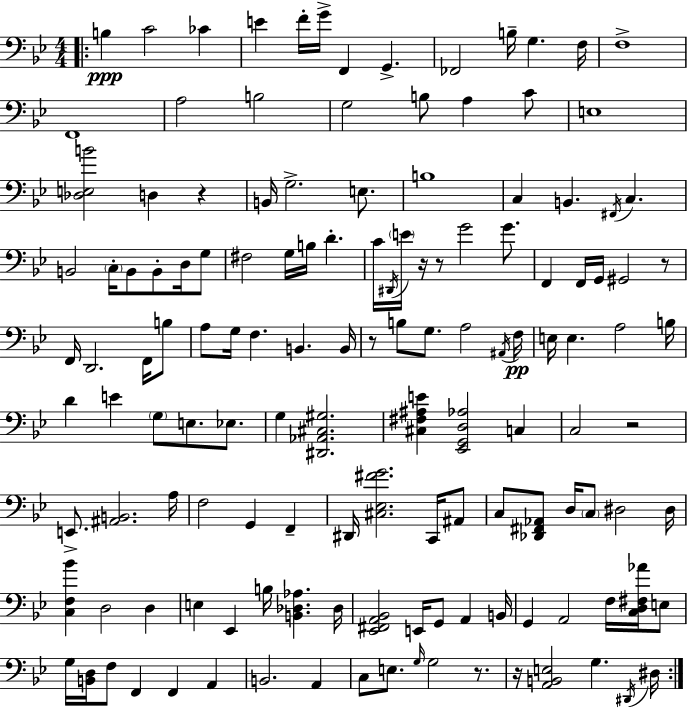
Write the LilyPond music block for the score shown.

{
  \clef bass
  \numericTimeSignature
  \time 4/4
  \key bes \major
  \repeat volta 2 { \bar ".|:" b4\ppp c'2 ces'4 | e'4 f'16-. g'16-> f,4 g,4.-> | fes,2 b16-- g4. f16 | f1-> | \break f,1 | a2 b2 | g2 b8 a4 c'8 | e1 | \break <des e b'>2 d4 r4 | b,16 g2.-> e8. | b1 | c4 b,4. \acciaccatura { fis,16 } c4. | \break b,2 \parenthesize c16-. b,8 b,8-. d16 g8 | fis2 g16 b16 d'4.-. | c'16 \acciaccatura { dis,16 } \parenthesize e'16 r16 r8 g'2 g'8. | f,4 f,16 g,16 gis,2 r8 | \break f,16 d,2. f,16 b8 | a8 g16 f4. b,4. b,16 | r8 b8 g8. a2 \acciaccatura { ais,16 } f16\pp | e16 e4. a2 b16 | \break d'4 e'4 \parenthesize g8 e8. ees8. | g4 <dis, aes, cis gis>2. | <cis fis ais e'>4 <ees, g, d aes>2 c4 | c2 r2 | \break e,8.-> <ais, b,>2. a16 | f2 g,4 f,4-- | dis,16 <cis ees fis' g'>2. c,16 ais,8 | c8 <des, fis, aes,>8 d16 \parenthesize c8 dis2 dis16 | \break <c f bes'>4 d2 d4 | e4 ees,4 b16 <b, des aes>4. des16 | <ees, fis, a, bes,>2 e,16 g,8 a,4 b,16 | g,4 a,2 f16 <c d fis aes'>16 e8 | \break g16 <b, d>16 f8 f,4 f,4 a,4 | b,2. a,4 | c8 e8. \grace { g16 } g2 r8. | r16 <a, b, e>2 g4. \acciaccatura { dis,16 } dis16 | \break }
}